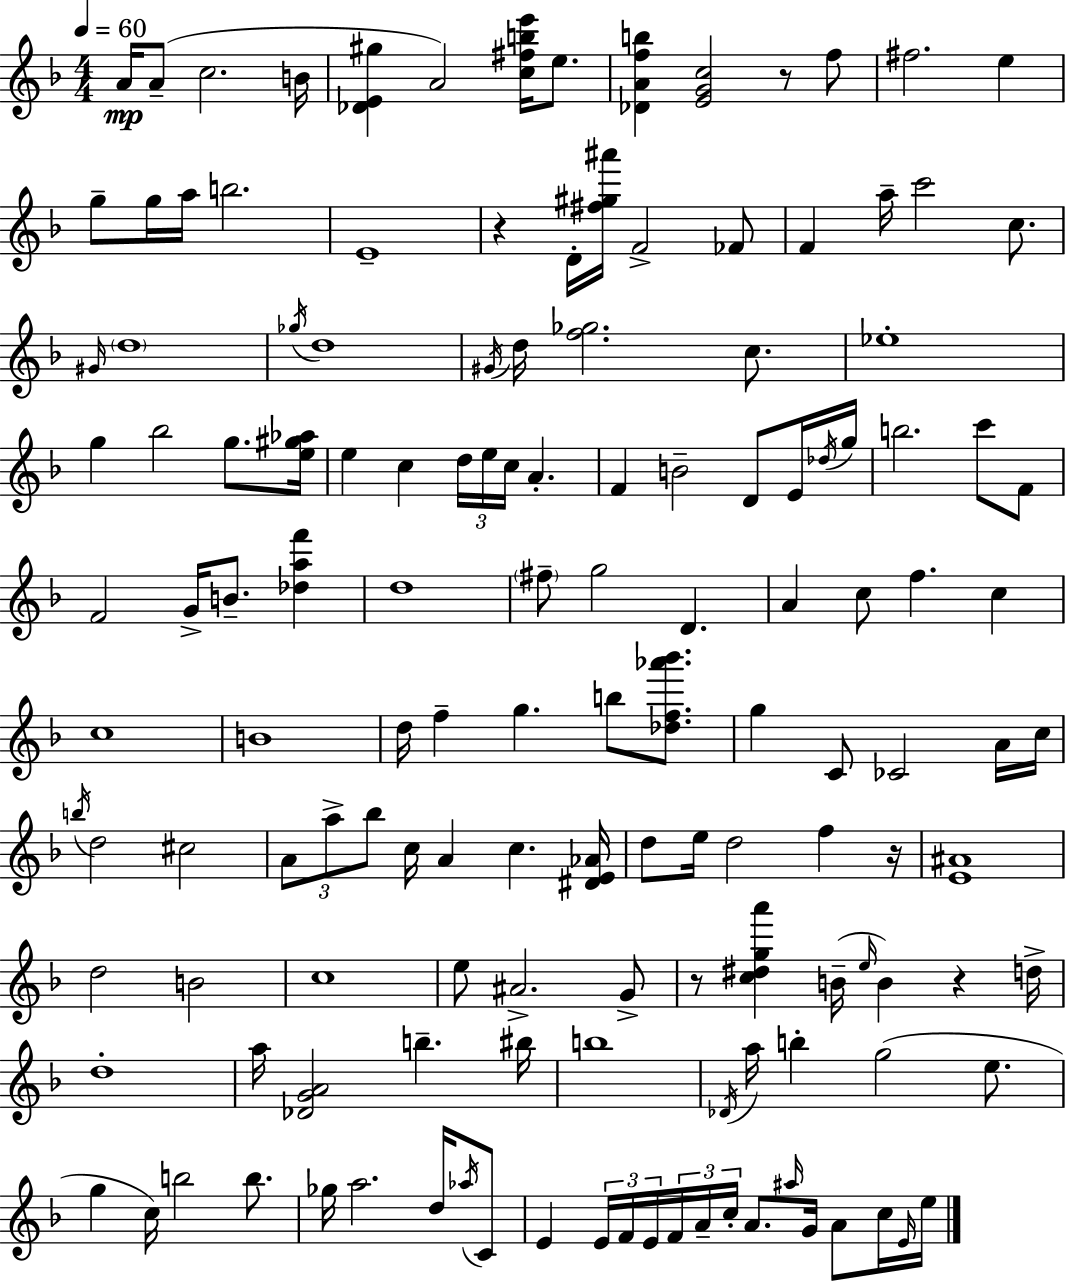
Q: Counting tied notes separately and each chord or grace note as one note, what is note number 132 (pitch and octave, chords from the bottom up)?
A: A4